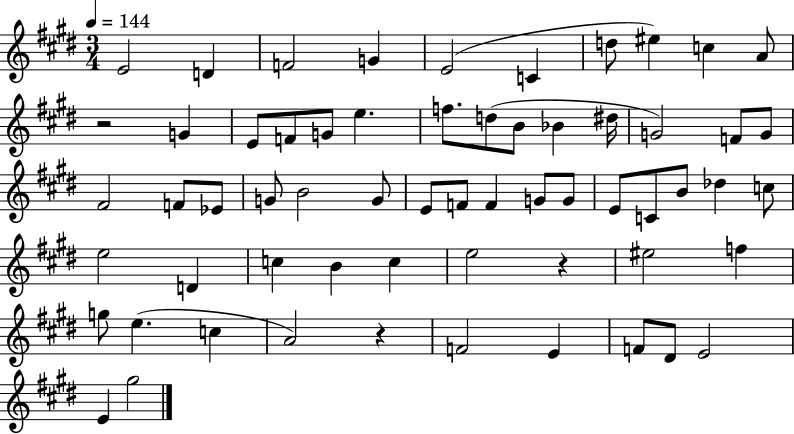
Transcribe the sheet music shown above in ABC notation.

X:1
T:
M:3/4
L:1/8
Q:1/4=144
K:E
E4 =D2 | =F4 =G2 | (E4 =C2 | =d ^e2) =c2 A |
z4 =G2 | E =F =G e3 | =f3/2 (=d B _B2 ^d/2 | =G4) =F =G |
F4 =F _E | =G B4 =G | E =F =F2 =G =G | E =C B _d2 =c |
e4 =D2 | =c2 B2 =c2 | e4 z2 | ^e4 =f2 |
=g (e3 =c2 | A4) z2 | =F4 E2 | =F D E4 |
E2 g4 |]